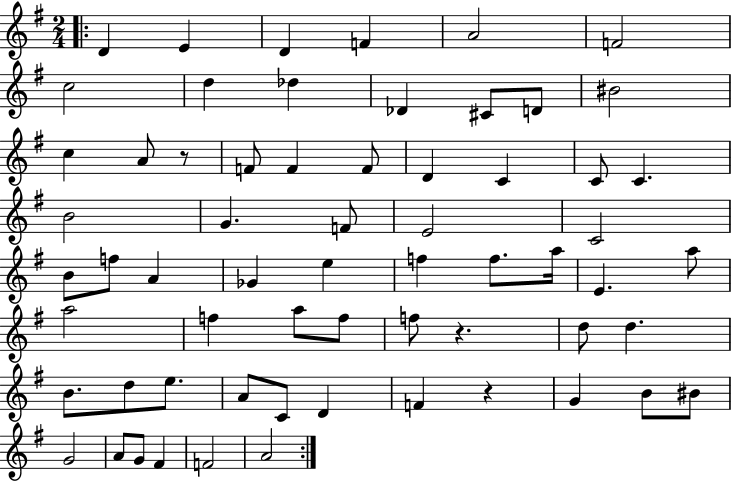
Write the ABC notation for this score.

X:1
T:
M:2/4
L:1/8
K:G
|: D2 E2 | D2 =F2 | A4 | =F4 |
c4 | d2 _d2 | _D2 ^C =D | ^B4 |
c2 A z | =F =F2 =F | D2 C2 | C C3 |
B4 | G3 =F | E4 | C4 |
B =f A2 | _G2 e2 | =f2 =f3/2 a/2 | E3 a |
a4 | =f2 a =f | =f z3 | d d3 |
B3/2 d e3/2 | A C D2 | =F2 z2 | G2 B ^B |
G4 | A G F2 | =F4 | A4 :|